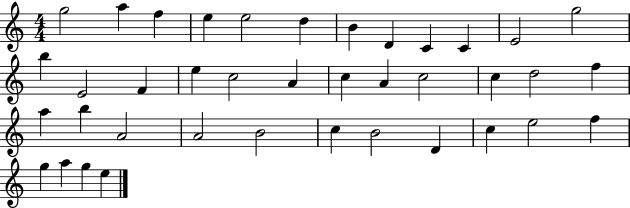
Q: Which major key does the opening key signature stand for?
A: C major